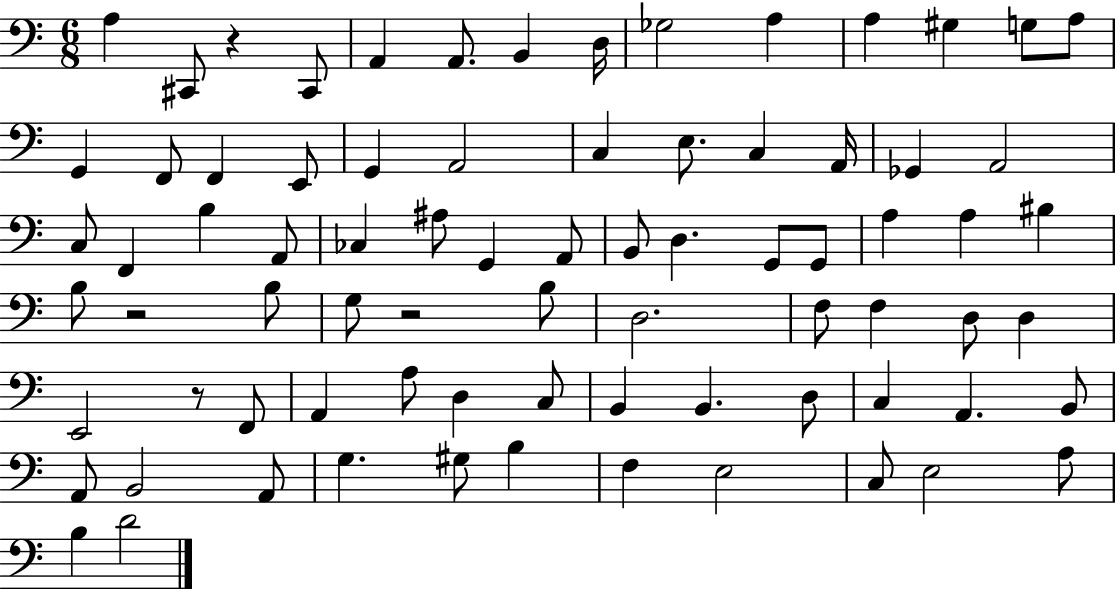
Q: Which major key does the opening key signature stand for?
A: C major